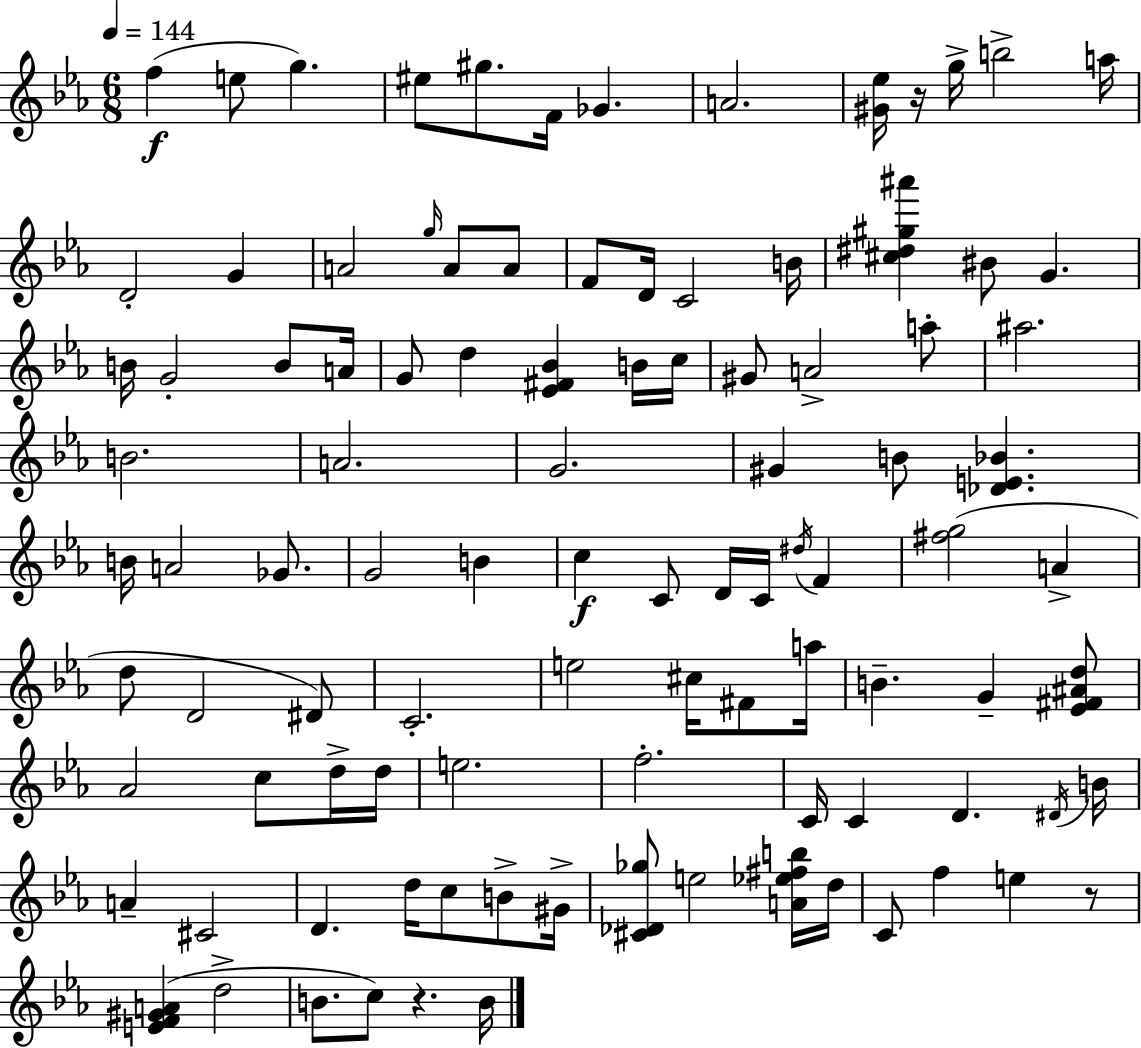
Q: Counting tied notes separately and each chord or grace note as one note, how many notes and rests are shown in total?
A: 101